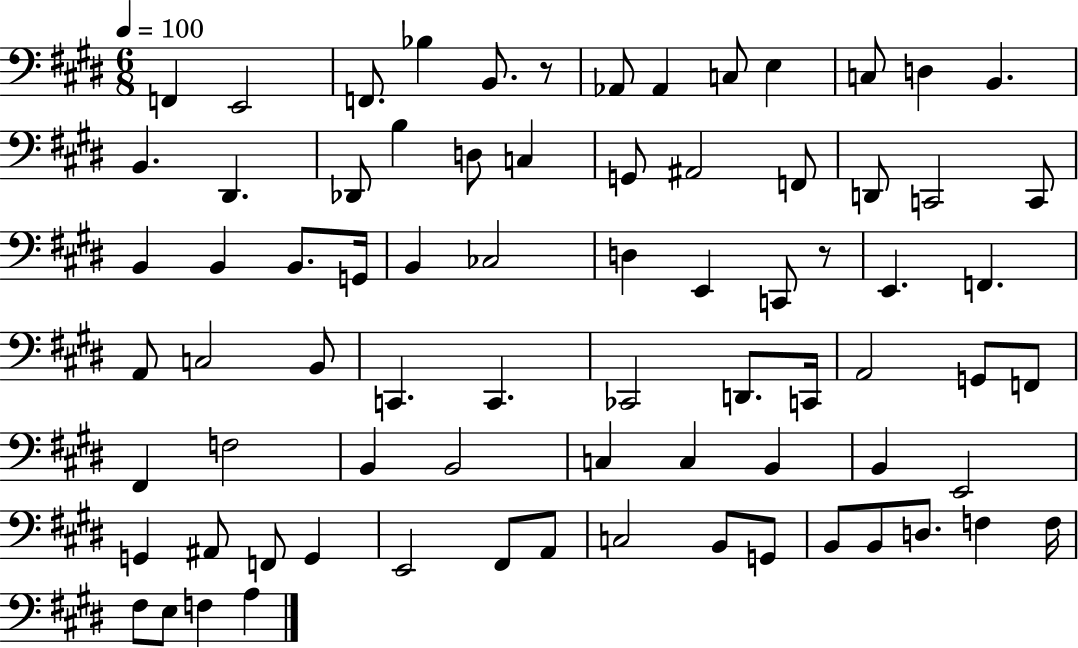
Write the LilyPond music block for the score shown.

{
  \clef bass
  \numericTimeSignature
  \time 6/8
  \key e \major
  \tempo 4 = 100
  f,4 e,2 | f,8. bes4 b,8. r8 | aes,8 aes,4 c8 e4 | c8 d4 b,4. | \break b,4. dis,4. | des,8 b4 d8 c4 | g,8 ais,2 f,8 | d,8 c,2 c,8 | \break b,4 b,4 b,8. g,16 | b,4 ces2 | d4 e,4 c,8 r8 | e,4. f,4. | \break a,8 c2 b,8 | c,4. c,4. | ces,2 d,8. c,16 | a,2 g,8 f,8 | \break fis,4 f2 | b,4 b,2 | c4 c4 b,4 | b,4 e,2 | \break g,4 ais,8 f,8 g,4 | e,2 fis,8 a,8 | c2 b,8 g,8 | b,8 b,8 d8. f4 f16 | \break fis8 e8 f4 a4 | \bar "|."
}